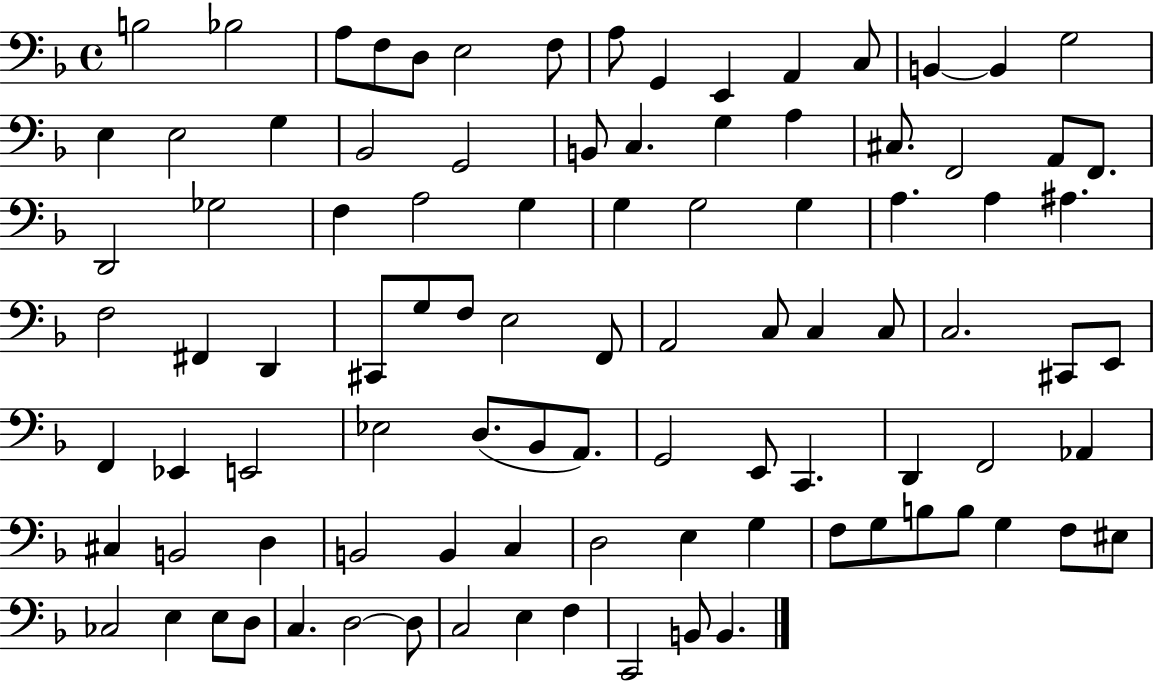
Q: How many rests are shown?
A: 0